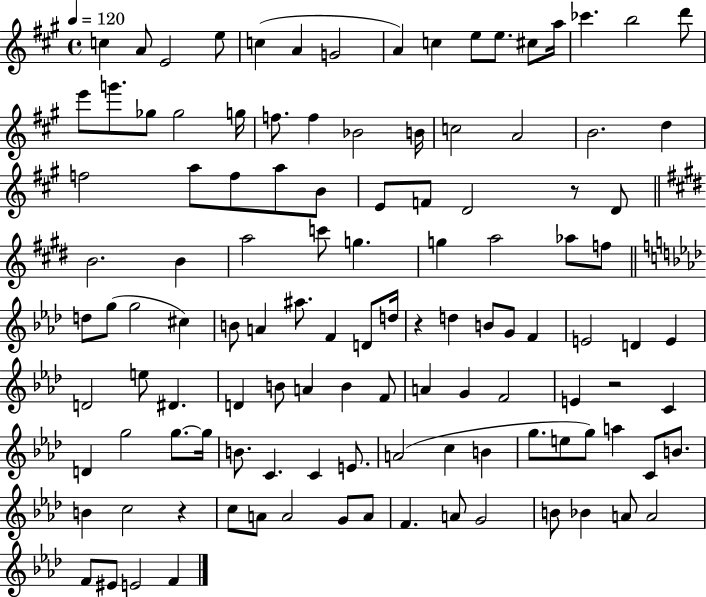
{
  \clef treble
  \time 4/4
  \defaultTimeSignature
  \key a \major
  \tempo 4 = 120
  c''4 a'8 e'2 e''8 | c''4( a'4 g'2 | a'4) c''4 e''8 e''8. cis''8 a''16 | ces'''4. b''2 d'''8 | \break e'''8 g'''8. ges''8 ges''2 g''16 | f''8. f''4 bes'2 b'16 | c''2 a'2 | b'2. d''4 | \break f''2 a''8 f''8 a''8 b'8 | e'8 f'8 d'2 r8 d'8 | \bar "||" \break \key e \major b'2. b'4 | a''2 c'''8 g''4. | g''4 a''2 aes''8 f''8 | \bar "||" \break \key f \minor d''8 g''8( g''2 cis''4) | b'8 a'4 ais''8. f'4 d'8 d''16 | r4 d''4 b'8 g'8 f'4 | e'2 d'4 e'4 | \break d'2 e''8 dis'4. | d'4 b'8 a'4 b'4 f'8 | a'4 g'4 f'2 | e'4 r2 c'4 | \break d'4 g''2 g''8.~ g''16 | b'8. c'4. c'4 e'8. | a'2( c''4 b'4 | g''8. e''8 g''8) a''4 c'8 b'8. | \break b'4 c''2 r4 | c''8 a'8 a'2 g'8 a'8 | f'4. a'8 g'2 | b'8 bes'4 a'8 a'2 | \break f'8 eis'8 e'2 f'4 | \bar "|."
}